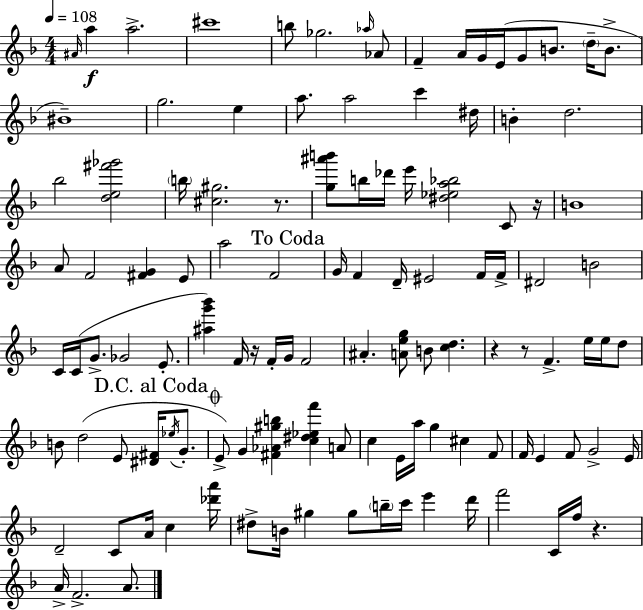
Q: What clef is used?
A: treble